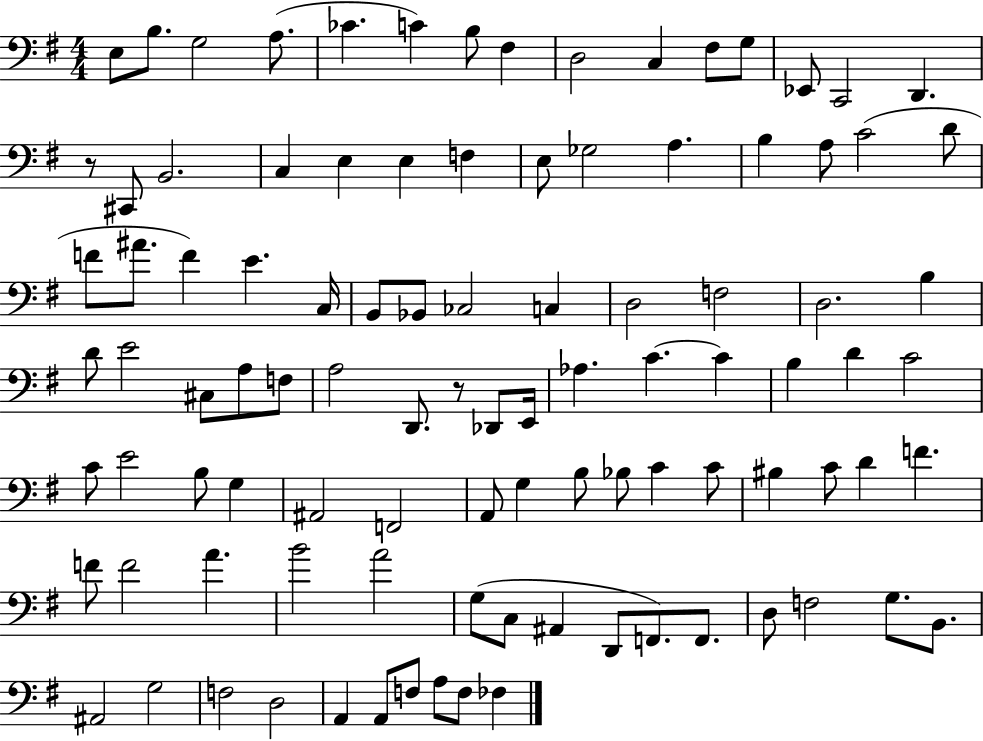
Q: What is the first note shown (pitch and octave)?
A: E3